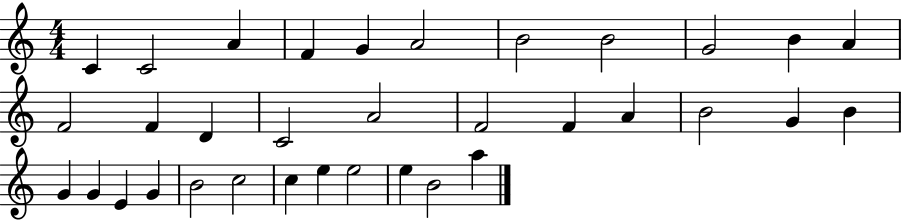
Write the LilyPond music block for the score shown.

{
  \clef treble
  \numericTimeSignature
  \time 4/4
  \key c \major
  c'4 c'2 a'4 | f'4 g'4 a'2 | b'2 b'2 | g'2 b'4 a'4 | \break f'2 f'4 d'4 | c'2 a'2 | f'2 f'4 a'4 | b'2 g'4 b'4 | \break g'4 g'4 e'4 g'4 | b'2 c''2 | c''4 e''4 e''2 | e''4 b'2 a''4 | \break \bar "|."
}